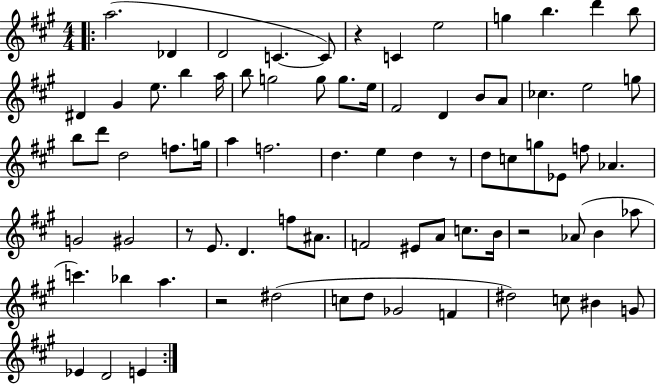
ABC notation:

X:1
T:
M:4/4
L:1/8
K:A
|: (a6 _D2 | D4 =C3- =C) | z2 =C2 e4 | =g2 b3 d'2 b |
^D2 G2 e3/2 b2 a/2 | b =g4 =g =g3/2 e/2 | F4 D2 B A | _c3 e4 =g |
b d' d4 =f3/2 =g/2 | a2 =f6 | d3 e2 d2 z | d =c =g _E =f _A3 |
=G4 ^G4 | z E3/2 D3 =f ^A3/2 | =F4 ^E A =c3/2 B/2 | z4 (_A B2 _a |
=c'3) _b2 a3 | z4 (^d4 | =c d _G4 =F2 | ^d4) =c ^B2 =G |
_E2 D4 =E2 :|